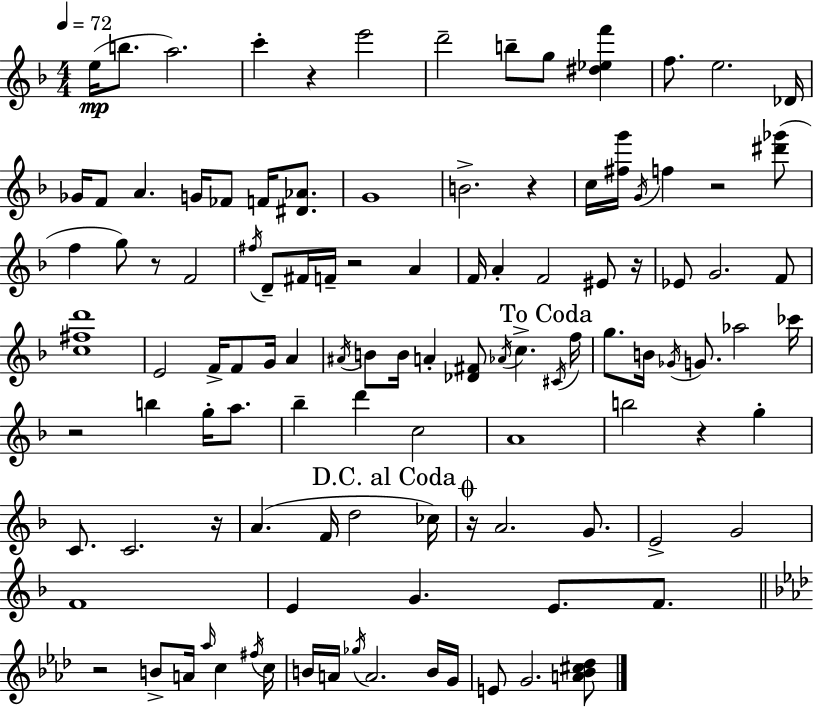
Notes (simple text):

E5/s B5/e. A5/h. C6/q R/q E6/h D6/h B5/e G5/e [D#5,Eb5,F6]/q F5/e. E5/h. Db4/s Gb4/s F4/e A4/q. G4/s Fb4/e F4/s [D#4,Ab4]/e. G4/w B4/h. R/q C5/s [F#5,G6]/s {G4/s} F5/q R/h [D#6,Gb6]/e F5/q G5/e R/e F4/h {F#5/s} D4/e F#4/s F4/s R/h A4/q F4/s A4/q F4/h E#4/e R/s Eb4/e G4/h. F4/e [C5,F#5,D6]/w E4/h F4/s F4/e G4/s A4/q {A#4/s} B4/e B4/s A4/q [Db4,F#4]/e {Ab4/s} C5/q. {C#4/s} F5/s G5/e. B4/s {Gb4/s} G4/e. Ab5/h Cb6/s R/h B5/q G5/s A5/e. Bb5/q D6/q C5/h A4/w B5/h R/q G5/q C4/e. C4/h. R/s A4/q. F4/s D5/h Cb5/s R/s A4/h. G4/e. E4/h G4/h F4/w E4/q G4/q. E4/e. F4/e. R/h B4/e A4/s {Ab5/s} C5/q {F#5/s} C5/s B4/s A4/s {Gb5/s} A4/h. B4/s G4/s E4/e G4/h. [A4,Bb4,C#5,Db5]/e